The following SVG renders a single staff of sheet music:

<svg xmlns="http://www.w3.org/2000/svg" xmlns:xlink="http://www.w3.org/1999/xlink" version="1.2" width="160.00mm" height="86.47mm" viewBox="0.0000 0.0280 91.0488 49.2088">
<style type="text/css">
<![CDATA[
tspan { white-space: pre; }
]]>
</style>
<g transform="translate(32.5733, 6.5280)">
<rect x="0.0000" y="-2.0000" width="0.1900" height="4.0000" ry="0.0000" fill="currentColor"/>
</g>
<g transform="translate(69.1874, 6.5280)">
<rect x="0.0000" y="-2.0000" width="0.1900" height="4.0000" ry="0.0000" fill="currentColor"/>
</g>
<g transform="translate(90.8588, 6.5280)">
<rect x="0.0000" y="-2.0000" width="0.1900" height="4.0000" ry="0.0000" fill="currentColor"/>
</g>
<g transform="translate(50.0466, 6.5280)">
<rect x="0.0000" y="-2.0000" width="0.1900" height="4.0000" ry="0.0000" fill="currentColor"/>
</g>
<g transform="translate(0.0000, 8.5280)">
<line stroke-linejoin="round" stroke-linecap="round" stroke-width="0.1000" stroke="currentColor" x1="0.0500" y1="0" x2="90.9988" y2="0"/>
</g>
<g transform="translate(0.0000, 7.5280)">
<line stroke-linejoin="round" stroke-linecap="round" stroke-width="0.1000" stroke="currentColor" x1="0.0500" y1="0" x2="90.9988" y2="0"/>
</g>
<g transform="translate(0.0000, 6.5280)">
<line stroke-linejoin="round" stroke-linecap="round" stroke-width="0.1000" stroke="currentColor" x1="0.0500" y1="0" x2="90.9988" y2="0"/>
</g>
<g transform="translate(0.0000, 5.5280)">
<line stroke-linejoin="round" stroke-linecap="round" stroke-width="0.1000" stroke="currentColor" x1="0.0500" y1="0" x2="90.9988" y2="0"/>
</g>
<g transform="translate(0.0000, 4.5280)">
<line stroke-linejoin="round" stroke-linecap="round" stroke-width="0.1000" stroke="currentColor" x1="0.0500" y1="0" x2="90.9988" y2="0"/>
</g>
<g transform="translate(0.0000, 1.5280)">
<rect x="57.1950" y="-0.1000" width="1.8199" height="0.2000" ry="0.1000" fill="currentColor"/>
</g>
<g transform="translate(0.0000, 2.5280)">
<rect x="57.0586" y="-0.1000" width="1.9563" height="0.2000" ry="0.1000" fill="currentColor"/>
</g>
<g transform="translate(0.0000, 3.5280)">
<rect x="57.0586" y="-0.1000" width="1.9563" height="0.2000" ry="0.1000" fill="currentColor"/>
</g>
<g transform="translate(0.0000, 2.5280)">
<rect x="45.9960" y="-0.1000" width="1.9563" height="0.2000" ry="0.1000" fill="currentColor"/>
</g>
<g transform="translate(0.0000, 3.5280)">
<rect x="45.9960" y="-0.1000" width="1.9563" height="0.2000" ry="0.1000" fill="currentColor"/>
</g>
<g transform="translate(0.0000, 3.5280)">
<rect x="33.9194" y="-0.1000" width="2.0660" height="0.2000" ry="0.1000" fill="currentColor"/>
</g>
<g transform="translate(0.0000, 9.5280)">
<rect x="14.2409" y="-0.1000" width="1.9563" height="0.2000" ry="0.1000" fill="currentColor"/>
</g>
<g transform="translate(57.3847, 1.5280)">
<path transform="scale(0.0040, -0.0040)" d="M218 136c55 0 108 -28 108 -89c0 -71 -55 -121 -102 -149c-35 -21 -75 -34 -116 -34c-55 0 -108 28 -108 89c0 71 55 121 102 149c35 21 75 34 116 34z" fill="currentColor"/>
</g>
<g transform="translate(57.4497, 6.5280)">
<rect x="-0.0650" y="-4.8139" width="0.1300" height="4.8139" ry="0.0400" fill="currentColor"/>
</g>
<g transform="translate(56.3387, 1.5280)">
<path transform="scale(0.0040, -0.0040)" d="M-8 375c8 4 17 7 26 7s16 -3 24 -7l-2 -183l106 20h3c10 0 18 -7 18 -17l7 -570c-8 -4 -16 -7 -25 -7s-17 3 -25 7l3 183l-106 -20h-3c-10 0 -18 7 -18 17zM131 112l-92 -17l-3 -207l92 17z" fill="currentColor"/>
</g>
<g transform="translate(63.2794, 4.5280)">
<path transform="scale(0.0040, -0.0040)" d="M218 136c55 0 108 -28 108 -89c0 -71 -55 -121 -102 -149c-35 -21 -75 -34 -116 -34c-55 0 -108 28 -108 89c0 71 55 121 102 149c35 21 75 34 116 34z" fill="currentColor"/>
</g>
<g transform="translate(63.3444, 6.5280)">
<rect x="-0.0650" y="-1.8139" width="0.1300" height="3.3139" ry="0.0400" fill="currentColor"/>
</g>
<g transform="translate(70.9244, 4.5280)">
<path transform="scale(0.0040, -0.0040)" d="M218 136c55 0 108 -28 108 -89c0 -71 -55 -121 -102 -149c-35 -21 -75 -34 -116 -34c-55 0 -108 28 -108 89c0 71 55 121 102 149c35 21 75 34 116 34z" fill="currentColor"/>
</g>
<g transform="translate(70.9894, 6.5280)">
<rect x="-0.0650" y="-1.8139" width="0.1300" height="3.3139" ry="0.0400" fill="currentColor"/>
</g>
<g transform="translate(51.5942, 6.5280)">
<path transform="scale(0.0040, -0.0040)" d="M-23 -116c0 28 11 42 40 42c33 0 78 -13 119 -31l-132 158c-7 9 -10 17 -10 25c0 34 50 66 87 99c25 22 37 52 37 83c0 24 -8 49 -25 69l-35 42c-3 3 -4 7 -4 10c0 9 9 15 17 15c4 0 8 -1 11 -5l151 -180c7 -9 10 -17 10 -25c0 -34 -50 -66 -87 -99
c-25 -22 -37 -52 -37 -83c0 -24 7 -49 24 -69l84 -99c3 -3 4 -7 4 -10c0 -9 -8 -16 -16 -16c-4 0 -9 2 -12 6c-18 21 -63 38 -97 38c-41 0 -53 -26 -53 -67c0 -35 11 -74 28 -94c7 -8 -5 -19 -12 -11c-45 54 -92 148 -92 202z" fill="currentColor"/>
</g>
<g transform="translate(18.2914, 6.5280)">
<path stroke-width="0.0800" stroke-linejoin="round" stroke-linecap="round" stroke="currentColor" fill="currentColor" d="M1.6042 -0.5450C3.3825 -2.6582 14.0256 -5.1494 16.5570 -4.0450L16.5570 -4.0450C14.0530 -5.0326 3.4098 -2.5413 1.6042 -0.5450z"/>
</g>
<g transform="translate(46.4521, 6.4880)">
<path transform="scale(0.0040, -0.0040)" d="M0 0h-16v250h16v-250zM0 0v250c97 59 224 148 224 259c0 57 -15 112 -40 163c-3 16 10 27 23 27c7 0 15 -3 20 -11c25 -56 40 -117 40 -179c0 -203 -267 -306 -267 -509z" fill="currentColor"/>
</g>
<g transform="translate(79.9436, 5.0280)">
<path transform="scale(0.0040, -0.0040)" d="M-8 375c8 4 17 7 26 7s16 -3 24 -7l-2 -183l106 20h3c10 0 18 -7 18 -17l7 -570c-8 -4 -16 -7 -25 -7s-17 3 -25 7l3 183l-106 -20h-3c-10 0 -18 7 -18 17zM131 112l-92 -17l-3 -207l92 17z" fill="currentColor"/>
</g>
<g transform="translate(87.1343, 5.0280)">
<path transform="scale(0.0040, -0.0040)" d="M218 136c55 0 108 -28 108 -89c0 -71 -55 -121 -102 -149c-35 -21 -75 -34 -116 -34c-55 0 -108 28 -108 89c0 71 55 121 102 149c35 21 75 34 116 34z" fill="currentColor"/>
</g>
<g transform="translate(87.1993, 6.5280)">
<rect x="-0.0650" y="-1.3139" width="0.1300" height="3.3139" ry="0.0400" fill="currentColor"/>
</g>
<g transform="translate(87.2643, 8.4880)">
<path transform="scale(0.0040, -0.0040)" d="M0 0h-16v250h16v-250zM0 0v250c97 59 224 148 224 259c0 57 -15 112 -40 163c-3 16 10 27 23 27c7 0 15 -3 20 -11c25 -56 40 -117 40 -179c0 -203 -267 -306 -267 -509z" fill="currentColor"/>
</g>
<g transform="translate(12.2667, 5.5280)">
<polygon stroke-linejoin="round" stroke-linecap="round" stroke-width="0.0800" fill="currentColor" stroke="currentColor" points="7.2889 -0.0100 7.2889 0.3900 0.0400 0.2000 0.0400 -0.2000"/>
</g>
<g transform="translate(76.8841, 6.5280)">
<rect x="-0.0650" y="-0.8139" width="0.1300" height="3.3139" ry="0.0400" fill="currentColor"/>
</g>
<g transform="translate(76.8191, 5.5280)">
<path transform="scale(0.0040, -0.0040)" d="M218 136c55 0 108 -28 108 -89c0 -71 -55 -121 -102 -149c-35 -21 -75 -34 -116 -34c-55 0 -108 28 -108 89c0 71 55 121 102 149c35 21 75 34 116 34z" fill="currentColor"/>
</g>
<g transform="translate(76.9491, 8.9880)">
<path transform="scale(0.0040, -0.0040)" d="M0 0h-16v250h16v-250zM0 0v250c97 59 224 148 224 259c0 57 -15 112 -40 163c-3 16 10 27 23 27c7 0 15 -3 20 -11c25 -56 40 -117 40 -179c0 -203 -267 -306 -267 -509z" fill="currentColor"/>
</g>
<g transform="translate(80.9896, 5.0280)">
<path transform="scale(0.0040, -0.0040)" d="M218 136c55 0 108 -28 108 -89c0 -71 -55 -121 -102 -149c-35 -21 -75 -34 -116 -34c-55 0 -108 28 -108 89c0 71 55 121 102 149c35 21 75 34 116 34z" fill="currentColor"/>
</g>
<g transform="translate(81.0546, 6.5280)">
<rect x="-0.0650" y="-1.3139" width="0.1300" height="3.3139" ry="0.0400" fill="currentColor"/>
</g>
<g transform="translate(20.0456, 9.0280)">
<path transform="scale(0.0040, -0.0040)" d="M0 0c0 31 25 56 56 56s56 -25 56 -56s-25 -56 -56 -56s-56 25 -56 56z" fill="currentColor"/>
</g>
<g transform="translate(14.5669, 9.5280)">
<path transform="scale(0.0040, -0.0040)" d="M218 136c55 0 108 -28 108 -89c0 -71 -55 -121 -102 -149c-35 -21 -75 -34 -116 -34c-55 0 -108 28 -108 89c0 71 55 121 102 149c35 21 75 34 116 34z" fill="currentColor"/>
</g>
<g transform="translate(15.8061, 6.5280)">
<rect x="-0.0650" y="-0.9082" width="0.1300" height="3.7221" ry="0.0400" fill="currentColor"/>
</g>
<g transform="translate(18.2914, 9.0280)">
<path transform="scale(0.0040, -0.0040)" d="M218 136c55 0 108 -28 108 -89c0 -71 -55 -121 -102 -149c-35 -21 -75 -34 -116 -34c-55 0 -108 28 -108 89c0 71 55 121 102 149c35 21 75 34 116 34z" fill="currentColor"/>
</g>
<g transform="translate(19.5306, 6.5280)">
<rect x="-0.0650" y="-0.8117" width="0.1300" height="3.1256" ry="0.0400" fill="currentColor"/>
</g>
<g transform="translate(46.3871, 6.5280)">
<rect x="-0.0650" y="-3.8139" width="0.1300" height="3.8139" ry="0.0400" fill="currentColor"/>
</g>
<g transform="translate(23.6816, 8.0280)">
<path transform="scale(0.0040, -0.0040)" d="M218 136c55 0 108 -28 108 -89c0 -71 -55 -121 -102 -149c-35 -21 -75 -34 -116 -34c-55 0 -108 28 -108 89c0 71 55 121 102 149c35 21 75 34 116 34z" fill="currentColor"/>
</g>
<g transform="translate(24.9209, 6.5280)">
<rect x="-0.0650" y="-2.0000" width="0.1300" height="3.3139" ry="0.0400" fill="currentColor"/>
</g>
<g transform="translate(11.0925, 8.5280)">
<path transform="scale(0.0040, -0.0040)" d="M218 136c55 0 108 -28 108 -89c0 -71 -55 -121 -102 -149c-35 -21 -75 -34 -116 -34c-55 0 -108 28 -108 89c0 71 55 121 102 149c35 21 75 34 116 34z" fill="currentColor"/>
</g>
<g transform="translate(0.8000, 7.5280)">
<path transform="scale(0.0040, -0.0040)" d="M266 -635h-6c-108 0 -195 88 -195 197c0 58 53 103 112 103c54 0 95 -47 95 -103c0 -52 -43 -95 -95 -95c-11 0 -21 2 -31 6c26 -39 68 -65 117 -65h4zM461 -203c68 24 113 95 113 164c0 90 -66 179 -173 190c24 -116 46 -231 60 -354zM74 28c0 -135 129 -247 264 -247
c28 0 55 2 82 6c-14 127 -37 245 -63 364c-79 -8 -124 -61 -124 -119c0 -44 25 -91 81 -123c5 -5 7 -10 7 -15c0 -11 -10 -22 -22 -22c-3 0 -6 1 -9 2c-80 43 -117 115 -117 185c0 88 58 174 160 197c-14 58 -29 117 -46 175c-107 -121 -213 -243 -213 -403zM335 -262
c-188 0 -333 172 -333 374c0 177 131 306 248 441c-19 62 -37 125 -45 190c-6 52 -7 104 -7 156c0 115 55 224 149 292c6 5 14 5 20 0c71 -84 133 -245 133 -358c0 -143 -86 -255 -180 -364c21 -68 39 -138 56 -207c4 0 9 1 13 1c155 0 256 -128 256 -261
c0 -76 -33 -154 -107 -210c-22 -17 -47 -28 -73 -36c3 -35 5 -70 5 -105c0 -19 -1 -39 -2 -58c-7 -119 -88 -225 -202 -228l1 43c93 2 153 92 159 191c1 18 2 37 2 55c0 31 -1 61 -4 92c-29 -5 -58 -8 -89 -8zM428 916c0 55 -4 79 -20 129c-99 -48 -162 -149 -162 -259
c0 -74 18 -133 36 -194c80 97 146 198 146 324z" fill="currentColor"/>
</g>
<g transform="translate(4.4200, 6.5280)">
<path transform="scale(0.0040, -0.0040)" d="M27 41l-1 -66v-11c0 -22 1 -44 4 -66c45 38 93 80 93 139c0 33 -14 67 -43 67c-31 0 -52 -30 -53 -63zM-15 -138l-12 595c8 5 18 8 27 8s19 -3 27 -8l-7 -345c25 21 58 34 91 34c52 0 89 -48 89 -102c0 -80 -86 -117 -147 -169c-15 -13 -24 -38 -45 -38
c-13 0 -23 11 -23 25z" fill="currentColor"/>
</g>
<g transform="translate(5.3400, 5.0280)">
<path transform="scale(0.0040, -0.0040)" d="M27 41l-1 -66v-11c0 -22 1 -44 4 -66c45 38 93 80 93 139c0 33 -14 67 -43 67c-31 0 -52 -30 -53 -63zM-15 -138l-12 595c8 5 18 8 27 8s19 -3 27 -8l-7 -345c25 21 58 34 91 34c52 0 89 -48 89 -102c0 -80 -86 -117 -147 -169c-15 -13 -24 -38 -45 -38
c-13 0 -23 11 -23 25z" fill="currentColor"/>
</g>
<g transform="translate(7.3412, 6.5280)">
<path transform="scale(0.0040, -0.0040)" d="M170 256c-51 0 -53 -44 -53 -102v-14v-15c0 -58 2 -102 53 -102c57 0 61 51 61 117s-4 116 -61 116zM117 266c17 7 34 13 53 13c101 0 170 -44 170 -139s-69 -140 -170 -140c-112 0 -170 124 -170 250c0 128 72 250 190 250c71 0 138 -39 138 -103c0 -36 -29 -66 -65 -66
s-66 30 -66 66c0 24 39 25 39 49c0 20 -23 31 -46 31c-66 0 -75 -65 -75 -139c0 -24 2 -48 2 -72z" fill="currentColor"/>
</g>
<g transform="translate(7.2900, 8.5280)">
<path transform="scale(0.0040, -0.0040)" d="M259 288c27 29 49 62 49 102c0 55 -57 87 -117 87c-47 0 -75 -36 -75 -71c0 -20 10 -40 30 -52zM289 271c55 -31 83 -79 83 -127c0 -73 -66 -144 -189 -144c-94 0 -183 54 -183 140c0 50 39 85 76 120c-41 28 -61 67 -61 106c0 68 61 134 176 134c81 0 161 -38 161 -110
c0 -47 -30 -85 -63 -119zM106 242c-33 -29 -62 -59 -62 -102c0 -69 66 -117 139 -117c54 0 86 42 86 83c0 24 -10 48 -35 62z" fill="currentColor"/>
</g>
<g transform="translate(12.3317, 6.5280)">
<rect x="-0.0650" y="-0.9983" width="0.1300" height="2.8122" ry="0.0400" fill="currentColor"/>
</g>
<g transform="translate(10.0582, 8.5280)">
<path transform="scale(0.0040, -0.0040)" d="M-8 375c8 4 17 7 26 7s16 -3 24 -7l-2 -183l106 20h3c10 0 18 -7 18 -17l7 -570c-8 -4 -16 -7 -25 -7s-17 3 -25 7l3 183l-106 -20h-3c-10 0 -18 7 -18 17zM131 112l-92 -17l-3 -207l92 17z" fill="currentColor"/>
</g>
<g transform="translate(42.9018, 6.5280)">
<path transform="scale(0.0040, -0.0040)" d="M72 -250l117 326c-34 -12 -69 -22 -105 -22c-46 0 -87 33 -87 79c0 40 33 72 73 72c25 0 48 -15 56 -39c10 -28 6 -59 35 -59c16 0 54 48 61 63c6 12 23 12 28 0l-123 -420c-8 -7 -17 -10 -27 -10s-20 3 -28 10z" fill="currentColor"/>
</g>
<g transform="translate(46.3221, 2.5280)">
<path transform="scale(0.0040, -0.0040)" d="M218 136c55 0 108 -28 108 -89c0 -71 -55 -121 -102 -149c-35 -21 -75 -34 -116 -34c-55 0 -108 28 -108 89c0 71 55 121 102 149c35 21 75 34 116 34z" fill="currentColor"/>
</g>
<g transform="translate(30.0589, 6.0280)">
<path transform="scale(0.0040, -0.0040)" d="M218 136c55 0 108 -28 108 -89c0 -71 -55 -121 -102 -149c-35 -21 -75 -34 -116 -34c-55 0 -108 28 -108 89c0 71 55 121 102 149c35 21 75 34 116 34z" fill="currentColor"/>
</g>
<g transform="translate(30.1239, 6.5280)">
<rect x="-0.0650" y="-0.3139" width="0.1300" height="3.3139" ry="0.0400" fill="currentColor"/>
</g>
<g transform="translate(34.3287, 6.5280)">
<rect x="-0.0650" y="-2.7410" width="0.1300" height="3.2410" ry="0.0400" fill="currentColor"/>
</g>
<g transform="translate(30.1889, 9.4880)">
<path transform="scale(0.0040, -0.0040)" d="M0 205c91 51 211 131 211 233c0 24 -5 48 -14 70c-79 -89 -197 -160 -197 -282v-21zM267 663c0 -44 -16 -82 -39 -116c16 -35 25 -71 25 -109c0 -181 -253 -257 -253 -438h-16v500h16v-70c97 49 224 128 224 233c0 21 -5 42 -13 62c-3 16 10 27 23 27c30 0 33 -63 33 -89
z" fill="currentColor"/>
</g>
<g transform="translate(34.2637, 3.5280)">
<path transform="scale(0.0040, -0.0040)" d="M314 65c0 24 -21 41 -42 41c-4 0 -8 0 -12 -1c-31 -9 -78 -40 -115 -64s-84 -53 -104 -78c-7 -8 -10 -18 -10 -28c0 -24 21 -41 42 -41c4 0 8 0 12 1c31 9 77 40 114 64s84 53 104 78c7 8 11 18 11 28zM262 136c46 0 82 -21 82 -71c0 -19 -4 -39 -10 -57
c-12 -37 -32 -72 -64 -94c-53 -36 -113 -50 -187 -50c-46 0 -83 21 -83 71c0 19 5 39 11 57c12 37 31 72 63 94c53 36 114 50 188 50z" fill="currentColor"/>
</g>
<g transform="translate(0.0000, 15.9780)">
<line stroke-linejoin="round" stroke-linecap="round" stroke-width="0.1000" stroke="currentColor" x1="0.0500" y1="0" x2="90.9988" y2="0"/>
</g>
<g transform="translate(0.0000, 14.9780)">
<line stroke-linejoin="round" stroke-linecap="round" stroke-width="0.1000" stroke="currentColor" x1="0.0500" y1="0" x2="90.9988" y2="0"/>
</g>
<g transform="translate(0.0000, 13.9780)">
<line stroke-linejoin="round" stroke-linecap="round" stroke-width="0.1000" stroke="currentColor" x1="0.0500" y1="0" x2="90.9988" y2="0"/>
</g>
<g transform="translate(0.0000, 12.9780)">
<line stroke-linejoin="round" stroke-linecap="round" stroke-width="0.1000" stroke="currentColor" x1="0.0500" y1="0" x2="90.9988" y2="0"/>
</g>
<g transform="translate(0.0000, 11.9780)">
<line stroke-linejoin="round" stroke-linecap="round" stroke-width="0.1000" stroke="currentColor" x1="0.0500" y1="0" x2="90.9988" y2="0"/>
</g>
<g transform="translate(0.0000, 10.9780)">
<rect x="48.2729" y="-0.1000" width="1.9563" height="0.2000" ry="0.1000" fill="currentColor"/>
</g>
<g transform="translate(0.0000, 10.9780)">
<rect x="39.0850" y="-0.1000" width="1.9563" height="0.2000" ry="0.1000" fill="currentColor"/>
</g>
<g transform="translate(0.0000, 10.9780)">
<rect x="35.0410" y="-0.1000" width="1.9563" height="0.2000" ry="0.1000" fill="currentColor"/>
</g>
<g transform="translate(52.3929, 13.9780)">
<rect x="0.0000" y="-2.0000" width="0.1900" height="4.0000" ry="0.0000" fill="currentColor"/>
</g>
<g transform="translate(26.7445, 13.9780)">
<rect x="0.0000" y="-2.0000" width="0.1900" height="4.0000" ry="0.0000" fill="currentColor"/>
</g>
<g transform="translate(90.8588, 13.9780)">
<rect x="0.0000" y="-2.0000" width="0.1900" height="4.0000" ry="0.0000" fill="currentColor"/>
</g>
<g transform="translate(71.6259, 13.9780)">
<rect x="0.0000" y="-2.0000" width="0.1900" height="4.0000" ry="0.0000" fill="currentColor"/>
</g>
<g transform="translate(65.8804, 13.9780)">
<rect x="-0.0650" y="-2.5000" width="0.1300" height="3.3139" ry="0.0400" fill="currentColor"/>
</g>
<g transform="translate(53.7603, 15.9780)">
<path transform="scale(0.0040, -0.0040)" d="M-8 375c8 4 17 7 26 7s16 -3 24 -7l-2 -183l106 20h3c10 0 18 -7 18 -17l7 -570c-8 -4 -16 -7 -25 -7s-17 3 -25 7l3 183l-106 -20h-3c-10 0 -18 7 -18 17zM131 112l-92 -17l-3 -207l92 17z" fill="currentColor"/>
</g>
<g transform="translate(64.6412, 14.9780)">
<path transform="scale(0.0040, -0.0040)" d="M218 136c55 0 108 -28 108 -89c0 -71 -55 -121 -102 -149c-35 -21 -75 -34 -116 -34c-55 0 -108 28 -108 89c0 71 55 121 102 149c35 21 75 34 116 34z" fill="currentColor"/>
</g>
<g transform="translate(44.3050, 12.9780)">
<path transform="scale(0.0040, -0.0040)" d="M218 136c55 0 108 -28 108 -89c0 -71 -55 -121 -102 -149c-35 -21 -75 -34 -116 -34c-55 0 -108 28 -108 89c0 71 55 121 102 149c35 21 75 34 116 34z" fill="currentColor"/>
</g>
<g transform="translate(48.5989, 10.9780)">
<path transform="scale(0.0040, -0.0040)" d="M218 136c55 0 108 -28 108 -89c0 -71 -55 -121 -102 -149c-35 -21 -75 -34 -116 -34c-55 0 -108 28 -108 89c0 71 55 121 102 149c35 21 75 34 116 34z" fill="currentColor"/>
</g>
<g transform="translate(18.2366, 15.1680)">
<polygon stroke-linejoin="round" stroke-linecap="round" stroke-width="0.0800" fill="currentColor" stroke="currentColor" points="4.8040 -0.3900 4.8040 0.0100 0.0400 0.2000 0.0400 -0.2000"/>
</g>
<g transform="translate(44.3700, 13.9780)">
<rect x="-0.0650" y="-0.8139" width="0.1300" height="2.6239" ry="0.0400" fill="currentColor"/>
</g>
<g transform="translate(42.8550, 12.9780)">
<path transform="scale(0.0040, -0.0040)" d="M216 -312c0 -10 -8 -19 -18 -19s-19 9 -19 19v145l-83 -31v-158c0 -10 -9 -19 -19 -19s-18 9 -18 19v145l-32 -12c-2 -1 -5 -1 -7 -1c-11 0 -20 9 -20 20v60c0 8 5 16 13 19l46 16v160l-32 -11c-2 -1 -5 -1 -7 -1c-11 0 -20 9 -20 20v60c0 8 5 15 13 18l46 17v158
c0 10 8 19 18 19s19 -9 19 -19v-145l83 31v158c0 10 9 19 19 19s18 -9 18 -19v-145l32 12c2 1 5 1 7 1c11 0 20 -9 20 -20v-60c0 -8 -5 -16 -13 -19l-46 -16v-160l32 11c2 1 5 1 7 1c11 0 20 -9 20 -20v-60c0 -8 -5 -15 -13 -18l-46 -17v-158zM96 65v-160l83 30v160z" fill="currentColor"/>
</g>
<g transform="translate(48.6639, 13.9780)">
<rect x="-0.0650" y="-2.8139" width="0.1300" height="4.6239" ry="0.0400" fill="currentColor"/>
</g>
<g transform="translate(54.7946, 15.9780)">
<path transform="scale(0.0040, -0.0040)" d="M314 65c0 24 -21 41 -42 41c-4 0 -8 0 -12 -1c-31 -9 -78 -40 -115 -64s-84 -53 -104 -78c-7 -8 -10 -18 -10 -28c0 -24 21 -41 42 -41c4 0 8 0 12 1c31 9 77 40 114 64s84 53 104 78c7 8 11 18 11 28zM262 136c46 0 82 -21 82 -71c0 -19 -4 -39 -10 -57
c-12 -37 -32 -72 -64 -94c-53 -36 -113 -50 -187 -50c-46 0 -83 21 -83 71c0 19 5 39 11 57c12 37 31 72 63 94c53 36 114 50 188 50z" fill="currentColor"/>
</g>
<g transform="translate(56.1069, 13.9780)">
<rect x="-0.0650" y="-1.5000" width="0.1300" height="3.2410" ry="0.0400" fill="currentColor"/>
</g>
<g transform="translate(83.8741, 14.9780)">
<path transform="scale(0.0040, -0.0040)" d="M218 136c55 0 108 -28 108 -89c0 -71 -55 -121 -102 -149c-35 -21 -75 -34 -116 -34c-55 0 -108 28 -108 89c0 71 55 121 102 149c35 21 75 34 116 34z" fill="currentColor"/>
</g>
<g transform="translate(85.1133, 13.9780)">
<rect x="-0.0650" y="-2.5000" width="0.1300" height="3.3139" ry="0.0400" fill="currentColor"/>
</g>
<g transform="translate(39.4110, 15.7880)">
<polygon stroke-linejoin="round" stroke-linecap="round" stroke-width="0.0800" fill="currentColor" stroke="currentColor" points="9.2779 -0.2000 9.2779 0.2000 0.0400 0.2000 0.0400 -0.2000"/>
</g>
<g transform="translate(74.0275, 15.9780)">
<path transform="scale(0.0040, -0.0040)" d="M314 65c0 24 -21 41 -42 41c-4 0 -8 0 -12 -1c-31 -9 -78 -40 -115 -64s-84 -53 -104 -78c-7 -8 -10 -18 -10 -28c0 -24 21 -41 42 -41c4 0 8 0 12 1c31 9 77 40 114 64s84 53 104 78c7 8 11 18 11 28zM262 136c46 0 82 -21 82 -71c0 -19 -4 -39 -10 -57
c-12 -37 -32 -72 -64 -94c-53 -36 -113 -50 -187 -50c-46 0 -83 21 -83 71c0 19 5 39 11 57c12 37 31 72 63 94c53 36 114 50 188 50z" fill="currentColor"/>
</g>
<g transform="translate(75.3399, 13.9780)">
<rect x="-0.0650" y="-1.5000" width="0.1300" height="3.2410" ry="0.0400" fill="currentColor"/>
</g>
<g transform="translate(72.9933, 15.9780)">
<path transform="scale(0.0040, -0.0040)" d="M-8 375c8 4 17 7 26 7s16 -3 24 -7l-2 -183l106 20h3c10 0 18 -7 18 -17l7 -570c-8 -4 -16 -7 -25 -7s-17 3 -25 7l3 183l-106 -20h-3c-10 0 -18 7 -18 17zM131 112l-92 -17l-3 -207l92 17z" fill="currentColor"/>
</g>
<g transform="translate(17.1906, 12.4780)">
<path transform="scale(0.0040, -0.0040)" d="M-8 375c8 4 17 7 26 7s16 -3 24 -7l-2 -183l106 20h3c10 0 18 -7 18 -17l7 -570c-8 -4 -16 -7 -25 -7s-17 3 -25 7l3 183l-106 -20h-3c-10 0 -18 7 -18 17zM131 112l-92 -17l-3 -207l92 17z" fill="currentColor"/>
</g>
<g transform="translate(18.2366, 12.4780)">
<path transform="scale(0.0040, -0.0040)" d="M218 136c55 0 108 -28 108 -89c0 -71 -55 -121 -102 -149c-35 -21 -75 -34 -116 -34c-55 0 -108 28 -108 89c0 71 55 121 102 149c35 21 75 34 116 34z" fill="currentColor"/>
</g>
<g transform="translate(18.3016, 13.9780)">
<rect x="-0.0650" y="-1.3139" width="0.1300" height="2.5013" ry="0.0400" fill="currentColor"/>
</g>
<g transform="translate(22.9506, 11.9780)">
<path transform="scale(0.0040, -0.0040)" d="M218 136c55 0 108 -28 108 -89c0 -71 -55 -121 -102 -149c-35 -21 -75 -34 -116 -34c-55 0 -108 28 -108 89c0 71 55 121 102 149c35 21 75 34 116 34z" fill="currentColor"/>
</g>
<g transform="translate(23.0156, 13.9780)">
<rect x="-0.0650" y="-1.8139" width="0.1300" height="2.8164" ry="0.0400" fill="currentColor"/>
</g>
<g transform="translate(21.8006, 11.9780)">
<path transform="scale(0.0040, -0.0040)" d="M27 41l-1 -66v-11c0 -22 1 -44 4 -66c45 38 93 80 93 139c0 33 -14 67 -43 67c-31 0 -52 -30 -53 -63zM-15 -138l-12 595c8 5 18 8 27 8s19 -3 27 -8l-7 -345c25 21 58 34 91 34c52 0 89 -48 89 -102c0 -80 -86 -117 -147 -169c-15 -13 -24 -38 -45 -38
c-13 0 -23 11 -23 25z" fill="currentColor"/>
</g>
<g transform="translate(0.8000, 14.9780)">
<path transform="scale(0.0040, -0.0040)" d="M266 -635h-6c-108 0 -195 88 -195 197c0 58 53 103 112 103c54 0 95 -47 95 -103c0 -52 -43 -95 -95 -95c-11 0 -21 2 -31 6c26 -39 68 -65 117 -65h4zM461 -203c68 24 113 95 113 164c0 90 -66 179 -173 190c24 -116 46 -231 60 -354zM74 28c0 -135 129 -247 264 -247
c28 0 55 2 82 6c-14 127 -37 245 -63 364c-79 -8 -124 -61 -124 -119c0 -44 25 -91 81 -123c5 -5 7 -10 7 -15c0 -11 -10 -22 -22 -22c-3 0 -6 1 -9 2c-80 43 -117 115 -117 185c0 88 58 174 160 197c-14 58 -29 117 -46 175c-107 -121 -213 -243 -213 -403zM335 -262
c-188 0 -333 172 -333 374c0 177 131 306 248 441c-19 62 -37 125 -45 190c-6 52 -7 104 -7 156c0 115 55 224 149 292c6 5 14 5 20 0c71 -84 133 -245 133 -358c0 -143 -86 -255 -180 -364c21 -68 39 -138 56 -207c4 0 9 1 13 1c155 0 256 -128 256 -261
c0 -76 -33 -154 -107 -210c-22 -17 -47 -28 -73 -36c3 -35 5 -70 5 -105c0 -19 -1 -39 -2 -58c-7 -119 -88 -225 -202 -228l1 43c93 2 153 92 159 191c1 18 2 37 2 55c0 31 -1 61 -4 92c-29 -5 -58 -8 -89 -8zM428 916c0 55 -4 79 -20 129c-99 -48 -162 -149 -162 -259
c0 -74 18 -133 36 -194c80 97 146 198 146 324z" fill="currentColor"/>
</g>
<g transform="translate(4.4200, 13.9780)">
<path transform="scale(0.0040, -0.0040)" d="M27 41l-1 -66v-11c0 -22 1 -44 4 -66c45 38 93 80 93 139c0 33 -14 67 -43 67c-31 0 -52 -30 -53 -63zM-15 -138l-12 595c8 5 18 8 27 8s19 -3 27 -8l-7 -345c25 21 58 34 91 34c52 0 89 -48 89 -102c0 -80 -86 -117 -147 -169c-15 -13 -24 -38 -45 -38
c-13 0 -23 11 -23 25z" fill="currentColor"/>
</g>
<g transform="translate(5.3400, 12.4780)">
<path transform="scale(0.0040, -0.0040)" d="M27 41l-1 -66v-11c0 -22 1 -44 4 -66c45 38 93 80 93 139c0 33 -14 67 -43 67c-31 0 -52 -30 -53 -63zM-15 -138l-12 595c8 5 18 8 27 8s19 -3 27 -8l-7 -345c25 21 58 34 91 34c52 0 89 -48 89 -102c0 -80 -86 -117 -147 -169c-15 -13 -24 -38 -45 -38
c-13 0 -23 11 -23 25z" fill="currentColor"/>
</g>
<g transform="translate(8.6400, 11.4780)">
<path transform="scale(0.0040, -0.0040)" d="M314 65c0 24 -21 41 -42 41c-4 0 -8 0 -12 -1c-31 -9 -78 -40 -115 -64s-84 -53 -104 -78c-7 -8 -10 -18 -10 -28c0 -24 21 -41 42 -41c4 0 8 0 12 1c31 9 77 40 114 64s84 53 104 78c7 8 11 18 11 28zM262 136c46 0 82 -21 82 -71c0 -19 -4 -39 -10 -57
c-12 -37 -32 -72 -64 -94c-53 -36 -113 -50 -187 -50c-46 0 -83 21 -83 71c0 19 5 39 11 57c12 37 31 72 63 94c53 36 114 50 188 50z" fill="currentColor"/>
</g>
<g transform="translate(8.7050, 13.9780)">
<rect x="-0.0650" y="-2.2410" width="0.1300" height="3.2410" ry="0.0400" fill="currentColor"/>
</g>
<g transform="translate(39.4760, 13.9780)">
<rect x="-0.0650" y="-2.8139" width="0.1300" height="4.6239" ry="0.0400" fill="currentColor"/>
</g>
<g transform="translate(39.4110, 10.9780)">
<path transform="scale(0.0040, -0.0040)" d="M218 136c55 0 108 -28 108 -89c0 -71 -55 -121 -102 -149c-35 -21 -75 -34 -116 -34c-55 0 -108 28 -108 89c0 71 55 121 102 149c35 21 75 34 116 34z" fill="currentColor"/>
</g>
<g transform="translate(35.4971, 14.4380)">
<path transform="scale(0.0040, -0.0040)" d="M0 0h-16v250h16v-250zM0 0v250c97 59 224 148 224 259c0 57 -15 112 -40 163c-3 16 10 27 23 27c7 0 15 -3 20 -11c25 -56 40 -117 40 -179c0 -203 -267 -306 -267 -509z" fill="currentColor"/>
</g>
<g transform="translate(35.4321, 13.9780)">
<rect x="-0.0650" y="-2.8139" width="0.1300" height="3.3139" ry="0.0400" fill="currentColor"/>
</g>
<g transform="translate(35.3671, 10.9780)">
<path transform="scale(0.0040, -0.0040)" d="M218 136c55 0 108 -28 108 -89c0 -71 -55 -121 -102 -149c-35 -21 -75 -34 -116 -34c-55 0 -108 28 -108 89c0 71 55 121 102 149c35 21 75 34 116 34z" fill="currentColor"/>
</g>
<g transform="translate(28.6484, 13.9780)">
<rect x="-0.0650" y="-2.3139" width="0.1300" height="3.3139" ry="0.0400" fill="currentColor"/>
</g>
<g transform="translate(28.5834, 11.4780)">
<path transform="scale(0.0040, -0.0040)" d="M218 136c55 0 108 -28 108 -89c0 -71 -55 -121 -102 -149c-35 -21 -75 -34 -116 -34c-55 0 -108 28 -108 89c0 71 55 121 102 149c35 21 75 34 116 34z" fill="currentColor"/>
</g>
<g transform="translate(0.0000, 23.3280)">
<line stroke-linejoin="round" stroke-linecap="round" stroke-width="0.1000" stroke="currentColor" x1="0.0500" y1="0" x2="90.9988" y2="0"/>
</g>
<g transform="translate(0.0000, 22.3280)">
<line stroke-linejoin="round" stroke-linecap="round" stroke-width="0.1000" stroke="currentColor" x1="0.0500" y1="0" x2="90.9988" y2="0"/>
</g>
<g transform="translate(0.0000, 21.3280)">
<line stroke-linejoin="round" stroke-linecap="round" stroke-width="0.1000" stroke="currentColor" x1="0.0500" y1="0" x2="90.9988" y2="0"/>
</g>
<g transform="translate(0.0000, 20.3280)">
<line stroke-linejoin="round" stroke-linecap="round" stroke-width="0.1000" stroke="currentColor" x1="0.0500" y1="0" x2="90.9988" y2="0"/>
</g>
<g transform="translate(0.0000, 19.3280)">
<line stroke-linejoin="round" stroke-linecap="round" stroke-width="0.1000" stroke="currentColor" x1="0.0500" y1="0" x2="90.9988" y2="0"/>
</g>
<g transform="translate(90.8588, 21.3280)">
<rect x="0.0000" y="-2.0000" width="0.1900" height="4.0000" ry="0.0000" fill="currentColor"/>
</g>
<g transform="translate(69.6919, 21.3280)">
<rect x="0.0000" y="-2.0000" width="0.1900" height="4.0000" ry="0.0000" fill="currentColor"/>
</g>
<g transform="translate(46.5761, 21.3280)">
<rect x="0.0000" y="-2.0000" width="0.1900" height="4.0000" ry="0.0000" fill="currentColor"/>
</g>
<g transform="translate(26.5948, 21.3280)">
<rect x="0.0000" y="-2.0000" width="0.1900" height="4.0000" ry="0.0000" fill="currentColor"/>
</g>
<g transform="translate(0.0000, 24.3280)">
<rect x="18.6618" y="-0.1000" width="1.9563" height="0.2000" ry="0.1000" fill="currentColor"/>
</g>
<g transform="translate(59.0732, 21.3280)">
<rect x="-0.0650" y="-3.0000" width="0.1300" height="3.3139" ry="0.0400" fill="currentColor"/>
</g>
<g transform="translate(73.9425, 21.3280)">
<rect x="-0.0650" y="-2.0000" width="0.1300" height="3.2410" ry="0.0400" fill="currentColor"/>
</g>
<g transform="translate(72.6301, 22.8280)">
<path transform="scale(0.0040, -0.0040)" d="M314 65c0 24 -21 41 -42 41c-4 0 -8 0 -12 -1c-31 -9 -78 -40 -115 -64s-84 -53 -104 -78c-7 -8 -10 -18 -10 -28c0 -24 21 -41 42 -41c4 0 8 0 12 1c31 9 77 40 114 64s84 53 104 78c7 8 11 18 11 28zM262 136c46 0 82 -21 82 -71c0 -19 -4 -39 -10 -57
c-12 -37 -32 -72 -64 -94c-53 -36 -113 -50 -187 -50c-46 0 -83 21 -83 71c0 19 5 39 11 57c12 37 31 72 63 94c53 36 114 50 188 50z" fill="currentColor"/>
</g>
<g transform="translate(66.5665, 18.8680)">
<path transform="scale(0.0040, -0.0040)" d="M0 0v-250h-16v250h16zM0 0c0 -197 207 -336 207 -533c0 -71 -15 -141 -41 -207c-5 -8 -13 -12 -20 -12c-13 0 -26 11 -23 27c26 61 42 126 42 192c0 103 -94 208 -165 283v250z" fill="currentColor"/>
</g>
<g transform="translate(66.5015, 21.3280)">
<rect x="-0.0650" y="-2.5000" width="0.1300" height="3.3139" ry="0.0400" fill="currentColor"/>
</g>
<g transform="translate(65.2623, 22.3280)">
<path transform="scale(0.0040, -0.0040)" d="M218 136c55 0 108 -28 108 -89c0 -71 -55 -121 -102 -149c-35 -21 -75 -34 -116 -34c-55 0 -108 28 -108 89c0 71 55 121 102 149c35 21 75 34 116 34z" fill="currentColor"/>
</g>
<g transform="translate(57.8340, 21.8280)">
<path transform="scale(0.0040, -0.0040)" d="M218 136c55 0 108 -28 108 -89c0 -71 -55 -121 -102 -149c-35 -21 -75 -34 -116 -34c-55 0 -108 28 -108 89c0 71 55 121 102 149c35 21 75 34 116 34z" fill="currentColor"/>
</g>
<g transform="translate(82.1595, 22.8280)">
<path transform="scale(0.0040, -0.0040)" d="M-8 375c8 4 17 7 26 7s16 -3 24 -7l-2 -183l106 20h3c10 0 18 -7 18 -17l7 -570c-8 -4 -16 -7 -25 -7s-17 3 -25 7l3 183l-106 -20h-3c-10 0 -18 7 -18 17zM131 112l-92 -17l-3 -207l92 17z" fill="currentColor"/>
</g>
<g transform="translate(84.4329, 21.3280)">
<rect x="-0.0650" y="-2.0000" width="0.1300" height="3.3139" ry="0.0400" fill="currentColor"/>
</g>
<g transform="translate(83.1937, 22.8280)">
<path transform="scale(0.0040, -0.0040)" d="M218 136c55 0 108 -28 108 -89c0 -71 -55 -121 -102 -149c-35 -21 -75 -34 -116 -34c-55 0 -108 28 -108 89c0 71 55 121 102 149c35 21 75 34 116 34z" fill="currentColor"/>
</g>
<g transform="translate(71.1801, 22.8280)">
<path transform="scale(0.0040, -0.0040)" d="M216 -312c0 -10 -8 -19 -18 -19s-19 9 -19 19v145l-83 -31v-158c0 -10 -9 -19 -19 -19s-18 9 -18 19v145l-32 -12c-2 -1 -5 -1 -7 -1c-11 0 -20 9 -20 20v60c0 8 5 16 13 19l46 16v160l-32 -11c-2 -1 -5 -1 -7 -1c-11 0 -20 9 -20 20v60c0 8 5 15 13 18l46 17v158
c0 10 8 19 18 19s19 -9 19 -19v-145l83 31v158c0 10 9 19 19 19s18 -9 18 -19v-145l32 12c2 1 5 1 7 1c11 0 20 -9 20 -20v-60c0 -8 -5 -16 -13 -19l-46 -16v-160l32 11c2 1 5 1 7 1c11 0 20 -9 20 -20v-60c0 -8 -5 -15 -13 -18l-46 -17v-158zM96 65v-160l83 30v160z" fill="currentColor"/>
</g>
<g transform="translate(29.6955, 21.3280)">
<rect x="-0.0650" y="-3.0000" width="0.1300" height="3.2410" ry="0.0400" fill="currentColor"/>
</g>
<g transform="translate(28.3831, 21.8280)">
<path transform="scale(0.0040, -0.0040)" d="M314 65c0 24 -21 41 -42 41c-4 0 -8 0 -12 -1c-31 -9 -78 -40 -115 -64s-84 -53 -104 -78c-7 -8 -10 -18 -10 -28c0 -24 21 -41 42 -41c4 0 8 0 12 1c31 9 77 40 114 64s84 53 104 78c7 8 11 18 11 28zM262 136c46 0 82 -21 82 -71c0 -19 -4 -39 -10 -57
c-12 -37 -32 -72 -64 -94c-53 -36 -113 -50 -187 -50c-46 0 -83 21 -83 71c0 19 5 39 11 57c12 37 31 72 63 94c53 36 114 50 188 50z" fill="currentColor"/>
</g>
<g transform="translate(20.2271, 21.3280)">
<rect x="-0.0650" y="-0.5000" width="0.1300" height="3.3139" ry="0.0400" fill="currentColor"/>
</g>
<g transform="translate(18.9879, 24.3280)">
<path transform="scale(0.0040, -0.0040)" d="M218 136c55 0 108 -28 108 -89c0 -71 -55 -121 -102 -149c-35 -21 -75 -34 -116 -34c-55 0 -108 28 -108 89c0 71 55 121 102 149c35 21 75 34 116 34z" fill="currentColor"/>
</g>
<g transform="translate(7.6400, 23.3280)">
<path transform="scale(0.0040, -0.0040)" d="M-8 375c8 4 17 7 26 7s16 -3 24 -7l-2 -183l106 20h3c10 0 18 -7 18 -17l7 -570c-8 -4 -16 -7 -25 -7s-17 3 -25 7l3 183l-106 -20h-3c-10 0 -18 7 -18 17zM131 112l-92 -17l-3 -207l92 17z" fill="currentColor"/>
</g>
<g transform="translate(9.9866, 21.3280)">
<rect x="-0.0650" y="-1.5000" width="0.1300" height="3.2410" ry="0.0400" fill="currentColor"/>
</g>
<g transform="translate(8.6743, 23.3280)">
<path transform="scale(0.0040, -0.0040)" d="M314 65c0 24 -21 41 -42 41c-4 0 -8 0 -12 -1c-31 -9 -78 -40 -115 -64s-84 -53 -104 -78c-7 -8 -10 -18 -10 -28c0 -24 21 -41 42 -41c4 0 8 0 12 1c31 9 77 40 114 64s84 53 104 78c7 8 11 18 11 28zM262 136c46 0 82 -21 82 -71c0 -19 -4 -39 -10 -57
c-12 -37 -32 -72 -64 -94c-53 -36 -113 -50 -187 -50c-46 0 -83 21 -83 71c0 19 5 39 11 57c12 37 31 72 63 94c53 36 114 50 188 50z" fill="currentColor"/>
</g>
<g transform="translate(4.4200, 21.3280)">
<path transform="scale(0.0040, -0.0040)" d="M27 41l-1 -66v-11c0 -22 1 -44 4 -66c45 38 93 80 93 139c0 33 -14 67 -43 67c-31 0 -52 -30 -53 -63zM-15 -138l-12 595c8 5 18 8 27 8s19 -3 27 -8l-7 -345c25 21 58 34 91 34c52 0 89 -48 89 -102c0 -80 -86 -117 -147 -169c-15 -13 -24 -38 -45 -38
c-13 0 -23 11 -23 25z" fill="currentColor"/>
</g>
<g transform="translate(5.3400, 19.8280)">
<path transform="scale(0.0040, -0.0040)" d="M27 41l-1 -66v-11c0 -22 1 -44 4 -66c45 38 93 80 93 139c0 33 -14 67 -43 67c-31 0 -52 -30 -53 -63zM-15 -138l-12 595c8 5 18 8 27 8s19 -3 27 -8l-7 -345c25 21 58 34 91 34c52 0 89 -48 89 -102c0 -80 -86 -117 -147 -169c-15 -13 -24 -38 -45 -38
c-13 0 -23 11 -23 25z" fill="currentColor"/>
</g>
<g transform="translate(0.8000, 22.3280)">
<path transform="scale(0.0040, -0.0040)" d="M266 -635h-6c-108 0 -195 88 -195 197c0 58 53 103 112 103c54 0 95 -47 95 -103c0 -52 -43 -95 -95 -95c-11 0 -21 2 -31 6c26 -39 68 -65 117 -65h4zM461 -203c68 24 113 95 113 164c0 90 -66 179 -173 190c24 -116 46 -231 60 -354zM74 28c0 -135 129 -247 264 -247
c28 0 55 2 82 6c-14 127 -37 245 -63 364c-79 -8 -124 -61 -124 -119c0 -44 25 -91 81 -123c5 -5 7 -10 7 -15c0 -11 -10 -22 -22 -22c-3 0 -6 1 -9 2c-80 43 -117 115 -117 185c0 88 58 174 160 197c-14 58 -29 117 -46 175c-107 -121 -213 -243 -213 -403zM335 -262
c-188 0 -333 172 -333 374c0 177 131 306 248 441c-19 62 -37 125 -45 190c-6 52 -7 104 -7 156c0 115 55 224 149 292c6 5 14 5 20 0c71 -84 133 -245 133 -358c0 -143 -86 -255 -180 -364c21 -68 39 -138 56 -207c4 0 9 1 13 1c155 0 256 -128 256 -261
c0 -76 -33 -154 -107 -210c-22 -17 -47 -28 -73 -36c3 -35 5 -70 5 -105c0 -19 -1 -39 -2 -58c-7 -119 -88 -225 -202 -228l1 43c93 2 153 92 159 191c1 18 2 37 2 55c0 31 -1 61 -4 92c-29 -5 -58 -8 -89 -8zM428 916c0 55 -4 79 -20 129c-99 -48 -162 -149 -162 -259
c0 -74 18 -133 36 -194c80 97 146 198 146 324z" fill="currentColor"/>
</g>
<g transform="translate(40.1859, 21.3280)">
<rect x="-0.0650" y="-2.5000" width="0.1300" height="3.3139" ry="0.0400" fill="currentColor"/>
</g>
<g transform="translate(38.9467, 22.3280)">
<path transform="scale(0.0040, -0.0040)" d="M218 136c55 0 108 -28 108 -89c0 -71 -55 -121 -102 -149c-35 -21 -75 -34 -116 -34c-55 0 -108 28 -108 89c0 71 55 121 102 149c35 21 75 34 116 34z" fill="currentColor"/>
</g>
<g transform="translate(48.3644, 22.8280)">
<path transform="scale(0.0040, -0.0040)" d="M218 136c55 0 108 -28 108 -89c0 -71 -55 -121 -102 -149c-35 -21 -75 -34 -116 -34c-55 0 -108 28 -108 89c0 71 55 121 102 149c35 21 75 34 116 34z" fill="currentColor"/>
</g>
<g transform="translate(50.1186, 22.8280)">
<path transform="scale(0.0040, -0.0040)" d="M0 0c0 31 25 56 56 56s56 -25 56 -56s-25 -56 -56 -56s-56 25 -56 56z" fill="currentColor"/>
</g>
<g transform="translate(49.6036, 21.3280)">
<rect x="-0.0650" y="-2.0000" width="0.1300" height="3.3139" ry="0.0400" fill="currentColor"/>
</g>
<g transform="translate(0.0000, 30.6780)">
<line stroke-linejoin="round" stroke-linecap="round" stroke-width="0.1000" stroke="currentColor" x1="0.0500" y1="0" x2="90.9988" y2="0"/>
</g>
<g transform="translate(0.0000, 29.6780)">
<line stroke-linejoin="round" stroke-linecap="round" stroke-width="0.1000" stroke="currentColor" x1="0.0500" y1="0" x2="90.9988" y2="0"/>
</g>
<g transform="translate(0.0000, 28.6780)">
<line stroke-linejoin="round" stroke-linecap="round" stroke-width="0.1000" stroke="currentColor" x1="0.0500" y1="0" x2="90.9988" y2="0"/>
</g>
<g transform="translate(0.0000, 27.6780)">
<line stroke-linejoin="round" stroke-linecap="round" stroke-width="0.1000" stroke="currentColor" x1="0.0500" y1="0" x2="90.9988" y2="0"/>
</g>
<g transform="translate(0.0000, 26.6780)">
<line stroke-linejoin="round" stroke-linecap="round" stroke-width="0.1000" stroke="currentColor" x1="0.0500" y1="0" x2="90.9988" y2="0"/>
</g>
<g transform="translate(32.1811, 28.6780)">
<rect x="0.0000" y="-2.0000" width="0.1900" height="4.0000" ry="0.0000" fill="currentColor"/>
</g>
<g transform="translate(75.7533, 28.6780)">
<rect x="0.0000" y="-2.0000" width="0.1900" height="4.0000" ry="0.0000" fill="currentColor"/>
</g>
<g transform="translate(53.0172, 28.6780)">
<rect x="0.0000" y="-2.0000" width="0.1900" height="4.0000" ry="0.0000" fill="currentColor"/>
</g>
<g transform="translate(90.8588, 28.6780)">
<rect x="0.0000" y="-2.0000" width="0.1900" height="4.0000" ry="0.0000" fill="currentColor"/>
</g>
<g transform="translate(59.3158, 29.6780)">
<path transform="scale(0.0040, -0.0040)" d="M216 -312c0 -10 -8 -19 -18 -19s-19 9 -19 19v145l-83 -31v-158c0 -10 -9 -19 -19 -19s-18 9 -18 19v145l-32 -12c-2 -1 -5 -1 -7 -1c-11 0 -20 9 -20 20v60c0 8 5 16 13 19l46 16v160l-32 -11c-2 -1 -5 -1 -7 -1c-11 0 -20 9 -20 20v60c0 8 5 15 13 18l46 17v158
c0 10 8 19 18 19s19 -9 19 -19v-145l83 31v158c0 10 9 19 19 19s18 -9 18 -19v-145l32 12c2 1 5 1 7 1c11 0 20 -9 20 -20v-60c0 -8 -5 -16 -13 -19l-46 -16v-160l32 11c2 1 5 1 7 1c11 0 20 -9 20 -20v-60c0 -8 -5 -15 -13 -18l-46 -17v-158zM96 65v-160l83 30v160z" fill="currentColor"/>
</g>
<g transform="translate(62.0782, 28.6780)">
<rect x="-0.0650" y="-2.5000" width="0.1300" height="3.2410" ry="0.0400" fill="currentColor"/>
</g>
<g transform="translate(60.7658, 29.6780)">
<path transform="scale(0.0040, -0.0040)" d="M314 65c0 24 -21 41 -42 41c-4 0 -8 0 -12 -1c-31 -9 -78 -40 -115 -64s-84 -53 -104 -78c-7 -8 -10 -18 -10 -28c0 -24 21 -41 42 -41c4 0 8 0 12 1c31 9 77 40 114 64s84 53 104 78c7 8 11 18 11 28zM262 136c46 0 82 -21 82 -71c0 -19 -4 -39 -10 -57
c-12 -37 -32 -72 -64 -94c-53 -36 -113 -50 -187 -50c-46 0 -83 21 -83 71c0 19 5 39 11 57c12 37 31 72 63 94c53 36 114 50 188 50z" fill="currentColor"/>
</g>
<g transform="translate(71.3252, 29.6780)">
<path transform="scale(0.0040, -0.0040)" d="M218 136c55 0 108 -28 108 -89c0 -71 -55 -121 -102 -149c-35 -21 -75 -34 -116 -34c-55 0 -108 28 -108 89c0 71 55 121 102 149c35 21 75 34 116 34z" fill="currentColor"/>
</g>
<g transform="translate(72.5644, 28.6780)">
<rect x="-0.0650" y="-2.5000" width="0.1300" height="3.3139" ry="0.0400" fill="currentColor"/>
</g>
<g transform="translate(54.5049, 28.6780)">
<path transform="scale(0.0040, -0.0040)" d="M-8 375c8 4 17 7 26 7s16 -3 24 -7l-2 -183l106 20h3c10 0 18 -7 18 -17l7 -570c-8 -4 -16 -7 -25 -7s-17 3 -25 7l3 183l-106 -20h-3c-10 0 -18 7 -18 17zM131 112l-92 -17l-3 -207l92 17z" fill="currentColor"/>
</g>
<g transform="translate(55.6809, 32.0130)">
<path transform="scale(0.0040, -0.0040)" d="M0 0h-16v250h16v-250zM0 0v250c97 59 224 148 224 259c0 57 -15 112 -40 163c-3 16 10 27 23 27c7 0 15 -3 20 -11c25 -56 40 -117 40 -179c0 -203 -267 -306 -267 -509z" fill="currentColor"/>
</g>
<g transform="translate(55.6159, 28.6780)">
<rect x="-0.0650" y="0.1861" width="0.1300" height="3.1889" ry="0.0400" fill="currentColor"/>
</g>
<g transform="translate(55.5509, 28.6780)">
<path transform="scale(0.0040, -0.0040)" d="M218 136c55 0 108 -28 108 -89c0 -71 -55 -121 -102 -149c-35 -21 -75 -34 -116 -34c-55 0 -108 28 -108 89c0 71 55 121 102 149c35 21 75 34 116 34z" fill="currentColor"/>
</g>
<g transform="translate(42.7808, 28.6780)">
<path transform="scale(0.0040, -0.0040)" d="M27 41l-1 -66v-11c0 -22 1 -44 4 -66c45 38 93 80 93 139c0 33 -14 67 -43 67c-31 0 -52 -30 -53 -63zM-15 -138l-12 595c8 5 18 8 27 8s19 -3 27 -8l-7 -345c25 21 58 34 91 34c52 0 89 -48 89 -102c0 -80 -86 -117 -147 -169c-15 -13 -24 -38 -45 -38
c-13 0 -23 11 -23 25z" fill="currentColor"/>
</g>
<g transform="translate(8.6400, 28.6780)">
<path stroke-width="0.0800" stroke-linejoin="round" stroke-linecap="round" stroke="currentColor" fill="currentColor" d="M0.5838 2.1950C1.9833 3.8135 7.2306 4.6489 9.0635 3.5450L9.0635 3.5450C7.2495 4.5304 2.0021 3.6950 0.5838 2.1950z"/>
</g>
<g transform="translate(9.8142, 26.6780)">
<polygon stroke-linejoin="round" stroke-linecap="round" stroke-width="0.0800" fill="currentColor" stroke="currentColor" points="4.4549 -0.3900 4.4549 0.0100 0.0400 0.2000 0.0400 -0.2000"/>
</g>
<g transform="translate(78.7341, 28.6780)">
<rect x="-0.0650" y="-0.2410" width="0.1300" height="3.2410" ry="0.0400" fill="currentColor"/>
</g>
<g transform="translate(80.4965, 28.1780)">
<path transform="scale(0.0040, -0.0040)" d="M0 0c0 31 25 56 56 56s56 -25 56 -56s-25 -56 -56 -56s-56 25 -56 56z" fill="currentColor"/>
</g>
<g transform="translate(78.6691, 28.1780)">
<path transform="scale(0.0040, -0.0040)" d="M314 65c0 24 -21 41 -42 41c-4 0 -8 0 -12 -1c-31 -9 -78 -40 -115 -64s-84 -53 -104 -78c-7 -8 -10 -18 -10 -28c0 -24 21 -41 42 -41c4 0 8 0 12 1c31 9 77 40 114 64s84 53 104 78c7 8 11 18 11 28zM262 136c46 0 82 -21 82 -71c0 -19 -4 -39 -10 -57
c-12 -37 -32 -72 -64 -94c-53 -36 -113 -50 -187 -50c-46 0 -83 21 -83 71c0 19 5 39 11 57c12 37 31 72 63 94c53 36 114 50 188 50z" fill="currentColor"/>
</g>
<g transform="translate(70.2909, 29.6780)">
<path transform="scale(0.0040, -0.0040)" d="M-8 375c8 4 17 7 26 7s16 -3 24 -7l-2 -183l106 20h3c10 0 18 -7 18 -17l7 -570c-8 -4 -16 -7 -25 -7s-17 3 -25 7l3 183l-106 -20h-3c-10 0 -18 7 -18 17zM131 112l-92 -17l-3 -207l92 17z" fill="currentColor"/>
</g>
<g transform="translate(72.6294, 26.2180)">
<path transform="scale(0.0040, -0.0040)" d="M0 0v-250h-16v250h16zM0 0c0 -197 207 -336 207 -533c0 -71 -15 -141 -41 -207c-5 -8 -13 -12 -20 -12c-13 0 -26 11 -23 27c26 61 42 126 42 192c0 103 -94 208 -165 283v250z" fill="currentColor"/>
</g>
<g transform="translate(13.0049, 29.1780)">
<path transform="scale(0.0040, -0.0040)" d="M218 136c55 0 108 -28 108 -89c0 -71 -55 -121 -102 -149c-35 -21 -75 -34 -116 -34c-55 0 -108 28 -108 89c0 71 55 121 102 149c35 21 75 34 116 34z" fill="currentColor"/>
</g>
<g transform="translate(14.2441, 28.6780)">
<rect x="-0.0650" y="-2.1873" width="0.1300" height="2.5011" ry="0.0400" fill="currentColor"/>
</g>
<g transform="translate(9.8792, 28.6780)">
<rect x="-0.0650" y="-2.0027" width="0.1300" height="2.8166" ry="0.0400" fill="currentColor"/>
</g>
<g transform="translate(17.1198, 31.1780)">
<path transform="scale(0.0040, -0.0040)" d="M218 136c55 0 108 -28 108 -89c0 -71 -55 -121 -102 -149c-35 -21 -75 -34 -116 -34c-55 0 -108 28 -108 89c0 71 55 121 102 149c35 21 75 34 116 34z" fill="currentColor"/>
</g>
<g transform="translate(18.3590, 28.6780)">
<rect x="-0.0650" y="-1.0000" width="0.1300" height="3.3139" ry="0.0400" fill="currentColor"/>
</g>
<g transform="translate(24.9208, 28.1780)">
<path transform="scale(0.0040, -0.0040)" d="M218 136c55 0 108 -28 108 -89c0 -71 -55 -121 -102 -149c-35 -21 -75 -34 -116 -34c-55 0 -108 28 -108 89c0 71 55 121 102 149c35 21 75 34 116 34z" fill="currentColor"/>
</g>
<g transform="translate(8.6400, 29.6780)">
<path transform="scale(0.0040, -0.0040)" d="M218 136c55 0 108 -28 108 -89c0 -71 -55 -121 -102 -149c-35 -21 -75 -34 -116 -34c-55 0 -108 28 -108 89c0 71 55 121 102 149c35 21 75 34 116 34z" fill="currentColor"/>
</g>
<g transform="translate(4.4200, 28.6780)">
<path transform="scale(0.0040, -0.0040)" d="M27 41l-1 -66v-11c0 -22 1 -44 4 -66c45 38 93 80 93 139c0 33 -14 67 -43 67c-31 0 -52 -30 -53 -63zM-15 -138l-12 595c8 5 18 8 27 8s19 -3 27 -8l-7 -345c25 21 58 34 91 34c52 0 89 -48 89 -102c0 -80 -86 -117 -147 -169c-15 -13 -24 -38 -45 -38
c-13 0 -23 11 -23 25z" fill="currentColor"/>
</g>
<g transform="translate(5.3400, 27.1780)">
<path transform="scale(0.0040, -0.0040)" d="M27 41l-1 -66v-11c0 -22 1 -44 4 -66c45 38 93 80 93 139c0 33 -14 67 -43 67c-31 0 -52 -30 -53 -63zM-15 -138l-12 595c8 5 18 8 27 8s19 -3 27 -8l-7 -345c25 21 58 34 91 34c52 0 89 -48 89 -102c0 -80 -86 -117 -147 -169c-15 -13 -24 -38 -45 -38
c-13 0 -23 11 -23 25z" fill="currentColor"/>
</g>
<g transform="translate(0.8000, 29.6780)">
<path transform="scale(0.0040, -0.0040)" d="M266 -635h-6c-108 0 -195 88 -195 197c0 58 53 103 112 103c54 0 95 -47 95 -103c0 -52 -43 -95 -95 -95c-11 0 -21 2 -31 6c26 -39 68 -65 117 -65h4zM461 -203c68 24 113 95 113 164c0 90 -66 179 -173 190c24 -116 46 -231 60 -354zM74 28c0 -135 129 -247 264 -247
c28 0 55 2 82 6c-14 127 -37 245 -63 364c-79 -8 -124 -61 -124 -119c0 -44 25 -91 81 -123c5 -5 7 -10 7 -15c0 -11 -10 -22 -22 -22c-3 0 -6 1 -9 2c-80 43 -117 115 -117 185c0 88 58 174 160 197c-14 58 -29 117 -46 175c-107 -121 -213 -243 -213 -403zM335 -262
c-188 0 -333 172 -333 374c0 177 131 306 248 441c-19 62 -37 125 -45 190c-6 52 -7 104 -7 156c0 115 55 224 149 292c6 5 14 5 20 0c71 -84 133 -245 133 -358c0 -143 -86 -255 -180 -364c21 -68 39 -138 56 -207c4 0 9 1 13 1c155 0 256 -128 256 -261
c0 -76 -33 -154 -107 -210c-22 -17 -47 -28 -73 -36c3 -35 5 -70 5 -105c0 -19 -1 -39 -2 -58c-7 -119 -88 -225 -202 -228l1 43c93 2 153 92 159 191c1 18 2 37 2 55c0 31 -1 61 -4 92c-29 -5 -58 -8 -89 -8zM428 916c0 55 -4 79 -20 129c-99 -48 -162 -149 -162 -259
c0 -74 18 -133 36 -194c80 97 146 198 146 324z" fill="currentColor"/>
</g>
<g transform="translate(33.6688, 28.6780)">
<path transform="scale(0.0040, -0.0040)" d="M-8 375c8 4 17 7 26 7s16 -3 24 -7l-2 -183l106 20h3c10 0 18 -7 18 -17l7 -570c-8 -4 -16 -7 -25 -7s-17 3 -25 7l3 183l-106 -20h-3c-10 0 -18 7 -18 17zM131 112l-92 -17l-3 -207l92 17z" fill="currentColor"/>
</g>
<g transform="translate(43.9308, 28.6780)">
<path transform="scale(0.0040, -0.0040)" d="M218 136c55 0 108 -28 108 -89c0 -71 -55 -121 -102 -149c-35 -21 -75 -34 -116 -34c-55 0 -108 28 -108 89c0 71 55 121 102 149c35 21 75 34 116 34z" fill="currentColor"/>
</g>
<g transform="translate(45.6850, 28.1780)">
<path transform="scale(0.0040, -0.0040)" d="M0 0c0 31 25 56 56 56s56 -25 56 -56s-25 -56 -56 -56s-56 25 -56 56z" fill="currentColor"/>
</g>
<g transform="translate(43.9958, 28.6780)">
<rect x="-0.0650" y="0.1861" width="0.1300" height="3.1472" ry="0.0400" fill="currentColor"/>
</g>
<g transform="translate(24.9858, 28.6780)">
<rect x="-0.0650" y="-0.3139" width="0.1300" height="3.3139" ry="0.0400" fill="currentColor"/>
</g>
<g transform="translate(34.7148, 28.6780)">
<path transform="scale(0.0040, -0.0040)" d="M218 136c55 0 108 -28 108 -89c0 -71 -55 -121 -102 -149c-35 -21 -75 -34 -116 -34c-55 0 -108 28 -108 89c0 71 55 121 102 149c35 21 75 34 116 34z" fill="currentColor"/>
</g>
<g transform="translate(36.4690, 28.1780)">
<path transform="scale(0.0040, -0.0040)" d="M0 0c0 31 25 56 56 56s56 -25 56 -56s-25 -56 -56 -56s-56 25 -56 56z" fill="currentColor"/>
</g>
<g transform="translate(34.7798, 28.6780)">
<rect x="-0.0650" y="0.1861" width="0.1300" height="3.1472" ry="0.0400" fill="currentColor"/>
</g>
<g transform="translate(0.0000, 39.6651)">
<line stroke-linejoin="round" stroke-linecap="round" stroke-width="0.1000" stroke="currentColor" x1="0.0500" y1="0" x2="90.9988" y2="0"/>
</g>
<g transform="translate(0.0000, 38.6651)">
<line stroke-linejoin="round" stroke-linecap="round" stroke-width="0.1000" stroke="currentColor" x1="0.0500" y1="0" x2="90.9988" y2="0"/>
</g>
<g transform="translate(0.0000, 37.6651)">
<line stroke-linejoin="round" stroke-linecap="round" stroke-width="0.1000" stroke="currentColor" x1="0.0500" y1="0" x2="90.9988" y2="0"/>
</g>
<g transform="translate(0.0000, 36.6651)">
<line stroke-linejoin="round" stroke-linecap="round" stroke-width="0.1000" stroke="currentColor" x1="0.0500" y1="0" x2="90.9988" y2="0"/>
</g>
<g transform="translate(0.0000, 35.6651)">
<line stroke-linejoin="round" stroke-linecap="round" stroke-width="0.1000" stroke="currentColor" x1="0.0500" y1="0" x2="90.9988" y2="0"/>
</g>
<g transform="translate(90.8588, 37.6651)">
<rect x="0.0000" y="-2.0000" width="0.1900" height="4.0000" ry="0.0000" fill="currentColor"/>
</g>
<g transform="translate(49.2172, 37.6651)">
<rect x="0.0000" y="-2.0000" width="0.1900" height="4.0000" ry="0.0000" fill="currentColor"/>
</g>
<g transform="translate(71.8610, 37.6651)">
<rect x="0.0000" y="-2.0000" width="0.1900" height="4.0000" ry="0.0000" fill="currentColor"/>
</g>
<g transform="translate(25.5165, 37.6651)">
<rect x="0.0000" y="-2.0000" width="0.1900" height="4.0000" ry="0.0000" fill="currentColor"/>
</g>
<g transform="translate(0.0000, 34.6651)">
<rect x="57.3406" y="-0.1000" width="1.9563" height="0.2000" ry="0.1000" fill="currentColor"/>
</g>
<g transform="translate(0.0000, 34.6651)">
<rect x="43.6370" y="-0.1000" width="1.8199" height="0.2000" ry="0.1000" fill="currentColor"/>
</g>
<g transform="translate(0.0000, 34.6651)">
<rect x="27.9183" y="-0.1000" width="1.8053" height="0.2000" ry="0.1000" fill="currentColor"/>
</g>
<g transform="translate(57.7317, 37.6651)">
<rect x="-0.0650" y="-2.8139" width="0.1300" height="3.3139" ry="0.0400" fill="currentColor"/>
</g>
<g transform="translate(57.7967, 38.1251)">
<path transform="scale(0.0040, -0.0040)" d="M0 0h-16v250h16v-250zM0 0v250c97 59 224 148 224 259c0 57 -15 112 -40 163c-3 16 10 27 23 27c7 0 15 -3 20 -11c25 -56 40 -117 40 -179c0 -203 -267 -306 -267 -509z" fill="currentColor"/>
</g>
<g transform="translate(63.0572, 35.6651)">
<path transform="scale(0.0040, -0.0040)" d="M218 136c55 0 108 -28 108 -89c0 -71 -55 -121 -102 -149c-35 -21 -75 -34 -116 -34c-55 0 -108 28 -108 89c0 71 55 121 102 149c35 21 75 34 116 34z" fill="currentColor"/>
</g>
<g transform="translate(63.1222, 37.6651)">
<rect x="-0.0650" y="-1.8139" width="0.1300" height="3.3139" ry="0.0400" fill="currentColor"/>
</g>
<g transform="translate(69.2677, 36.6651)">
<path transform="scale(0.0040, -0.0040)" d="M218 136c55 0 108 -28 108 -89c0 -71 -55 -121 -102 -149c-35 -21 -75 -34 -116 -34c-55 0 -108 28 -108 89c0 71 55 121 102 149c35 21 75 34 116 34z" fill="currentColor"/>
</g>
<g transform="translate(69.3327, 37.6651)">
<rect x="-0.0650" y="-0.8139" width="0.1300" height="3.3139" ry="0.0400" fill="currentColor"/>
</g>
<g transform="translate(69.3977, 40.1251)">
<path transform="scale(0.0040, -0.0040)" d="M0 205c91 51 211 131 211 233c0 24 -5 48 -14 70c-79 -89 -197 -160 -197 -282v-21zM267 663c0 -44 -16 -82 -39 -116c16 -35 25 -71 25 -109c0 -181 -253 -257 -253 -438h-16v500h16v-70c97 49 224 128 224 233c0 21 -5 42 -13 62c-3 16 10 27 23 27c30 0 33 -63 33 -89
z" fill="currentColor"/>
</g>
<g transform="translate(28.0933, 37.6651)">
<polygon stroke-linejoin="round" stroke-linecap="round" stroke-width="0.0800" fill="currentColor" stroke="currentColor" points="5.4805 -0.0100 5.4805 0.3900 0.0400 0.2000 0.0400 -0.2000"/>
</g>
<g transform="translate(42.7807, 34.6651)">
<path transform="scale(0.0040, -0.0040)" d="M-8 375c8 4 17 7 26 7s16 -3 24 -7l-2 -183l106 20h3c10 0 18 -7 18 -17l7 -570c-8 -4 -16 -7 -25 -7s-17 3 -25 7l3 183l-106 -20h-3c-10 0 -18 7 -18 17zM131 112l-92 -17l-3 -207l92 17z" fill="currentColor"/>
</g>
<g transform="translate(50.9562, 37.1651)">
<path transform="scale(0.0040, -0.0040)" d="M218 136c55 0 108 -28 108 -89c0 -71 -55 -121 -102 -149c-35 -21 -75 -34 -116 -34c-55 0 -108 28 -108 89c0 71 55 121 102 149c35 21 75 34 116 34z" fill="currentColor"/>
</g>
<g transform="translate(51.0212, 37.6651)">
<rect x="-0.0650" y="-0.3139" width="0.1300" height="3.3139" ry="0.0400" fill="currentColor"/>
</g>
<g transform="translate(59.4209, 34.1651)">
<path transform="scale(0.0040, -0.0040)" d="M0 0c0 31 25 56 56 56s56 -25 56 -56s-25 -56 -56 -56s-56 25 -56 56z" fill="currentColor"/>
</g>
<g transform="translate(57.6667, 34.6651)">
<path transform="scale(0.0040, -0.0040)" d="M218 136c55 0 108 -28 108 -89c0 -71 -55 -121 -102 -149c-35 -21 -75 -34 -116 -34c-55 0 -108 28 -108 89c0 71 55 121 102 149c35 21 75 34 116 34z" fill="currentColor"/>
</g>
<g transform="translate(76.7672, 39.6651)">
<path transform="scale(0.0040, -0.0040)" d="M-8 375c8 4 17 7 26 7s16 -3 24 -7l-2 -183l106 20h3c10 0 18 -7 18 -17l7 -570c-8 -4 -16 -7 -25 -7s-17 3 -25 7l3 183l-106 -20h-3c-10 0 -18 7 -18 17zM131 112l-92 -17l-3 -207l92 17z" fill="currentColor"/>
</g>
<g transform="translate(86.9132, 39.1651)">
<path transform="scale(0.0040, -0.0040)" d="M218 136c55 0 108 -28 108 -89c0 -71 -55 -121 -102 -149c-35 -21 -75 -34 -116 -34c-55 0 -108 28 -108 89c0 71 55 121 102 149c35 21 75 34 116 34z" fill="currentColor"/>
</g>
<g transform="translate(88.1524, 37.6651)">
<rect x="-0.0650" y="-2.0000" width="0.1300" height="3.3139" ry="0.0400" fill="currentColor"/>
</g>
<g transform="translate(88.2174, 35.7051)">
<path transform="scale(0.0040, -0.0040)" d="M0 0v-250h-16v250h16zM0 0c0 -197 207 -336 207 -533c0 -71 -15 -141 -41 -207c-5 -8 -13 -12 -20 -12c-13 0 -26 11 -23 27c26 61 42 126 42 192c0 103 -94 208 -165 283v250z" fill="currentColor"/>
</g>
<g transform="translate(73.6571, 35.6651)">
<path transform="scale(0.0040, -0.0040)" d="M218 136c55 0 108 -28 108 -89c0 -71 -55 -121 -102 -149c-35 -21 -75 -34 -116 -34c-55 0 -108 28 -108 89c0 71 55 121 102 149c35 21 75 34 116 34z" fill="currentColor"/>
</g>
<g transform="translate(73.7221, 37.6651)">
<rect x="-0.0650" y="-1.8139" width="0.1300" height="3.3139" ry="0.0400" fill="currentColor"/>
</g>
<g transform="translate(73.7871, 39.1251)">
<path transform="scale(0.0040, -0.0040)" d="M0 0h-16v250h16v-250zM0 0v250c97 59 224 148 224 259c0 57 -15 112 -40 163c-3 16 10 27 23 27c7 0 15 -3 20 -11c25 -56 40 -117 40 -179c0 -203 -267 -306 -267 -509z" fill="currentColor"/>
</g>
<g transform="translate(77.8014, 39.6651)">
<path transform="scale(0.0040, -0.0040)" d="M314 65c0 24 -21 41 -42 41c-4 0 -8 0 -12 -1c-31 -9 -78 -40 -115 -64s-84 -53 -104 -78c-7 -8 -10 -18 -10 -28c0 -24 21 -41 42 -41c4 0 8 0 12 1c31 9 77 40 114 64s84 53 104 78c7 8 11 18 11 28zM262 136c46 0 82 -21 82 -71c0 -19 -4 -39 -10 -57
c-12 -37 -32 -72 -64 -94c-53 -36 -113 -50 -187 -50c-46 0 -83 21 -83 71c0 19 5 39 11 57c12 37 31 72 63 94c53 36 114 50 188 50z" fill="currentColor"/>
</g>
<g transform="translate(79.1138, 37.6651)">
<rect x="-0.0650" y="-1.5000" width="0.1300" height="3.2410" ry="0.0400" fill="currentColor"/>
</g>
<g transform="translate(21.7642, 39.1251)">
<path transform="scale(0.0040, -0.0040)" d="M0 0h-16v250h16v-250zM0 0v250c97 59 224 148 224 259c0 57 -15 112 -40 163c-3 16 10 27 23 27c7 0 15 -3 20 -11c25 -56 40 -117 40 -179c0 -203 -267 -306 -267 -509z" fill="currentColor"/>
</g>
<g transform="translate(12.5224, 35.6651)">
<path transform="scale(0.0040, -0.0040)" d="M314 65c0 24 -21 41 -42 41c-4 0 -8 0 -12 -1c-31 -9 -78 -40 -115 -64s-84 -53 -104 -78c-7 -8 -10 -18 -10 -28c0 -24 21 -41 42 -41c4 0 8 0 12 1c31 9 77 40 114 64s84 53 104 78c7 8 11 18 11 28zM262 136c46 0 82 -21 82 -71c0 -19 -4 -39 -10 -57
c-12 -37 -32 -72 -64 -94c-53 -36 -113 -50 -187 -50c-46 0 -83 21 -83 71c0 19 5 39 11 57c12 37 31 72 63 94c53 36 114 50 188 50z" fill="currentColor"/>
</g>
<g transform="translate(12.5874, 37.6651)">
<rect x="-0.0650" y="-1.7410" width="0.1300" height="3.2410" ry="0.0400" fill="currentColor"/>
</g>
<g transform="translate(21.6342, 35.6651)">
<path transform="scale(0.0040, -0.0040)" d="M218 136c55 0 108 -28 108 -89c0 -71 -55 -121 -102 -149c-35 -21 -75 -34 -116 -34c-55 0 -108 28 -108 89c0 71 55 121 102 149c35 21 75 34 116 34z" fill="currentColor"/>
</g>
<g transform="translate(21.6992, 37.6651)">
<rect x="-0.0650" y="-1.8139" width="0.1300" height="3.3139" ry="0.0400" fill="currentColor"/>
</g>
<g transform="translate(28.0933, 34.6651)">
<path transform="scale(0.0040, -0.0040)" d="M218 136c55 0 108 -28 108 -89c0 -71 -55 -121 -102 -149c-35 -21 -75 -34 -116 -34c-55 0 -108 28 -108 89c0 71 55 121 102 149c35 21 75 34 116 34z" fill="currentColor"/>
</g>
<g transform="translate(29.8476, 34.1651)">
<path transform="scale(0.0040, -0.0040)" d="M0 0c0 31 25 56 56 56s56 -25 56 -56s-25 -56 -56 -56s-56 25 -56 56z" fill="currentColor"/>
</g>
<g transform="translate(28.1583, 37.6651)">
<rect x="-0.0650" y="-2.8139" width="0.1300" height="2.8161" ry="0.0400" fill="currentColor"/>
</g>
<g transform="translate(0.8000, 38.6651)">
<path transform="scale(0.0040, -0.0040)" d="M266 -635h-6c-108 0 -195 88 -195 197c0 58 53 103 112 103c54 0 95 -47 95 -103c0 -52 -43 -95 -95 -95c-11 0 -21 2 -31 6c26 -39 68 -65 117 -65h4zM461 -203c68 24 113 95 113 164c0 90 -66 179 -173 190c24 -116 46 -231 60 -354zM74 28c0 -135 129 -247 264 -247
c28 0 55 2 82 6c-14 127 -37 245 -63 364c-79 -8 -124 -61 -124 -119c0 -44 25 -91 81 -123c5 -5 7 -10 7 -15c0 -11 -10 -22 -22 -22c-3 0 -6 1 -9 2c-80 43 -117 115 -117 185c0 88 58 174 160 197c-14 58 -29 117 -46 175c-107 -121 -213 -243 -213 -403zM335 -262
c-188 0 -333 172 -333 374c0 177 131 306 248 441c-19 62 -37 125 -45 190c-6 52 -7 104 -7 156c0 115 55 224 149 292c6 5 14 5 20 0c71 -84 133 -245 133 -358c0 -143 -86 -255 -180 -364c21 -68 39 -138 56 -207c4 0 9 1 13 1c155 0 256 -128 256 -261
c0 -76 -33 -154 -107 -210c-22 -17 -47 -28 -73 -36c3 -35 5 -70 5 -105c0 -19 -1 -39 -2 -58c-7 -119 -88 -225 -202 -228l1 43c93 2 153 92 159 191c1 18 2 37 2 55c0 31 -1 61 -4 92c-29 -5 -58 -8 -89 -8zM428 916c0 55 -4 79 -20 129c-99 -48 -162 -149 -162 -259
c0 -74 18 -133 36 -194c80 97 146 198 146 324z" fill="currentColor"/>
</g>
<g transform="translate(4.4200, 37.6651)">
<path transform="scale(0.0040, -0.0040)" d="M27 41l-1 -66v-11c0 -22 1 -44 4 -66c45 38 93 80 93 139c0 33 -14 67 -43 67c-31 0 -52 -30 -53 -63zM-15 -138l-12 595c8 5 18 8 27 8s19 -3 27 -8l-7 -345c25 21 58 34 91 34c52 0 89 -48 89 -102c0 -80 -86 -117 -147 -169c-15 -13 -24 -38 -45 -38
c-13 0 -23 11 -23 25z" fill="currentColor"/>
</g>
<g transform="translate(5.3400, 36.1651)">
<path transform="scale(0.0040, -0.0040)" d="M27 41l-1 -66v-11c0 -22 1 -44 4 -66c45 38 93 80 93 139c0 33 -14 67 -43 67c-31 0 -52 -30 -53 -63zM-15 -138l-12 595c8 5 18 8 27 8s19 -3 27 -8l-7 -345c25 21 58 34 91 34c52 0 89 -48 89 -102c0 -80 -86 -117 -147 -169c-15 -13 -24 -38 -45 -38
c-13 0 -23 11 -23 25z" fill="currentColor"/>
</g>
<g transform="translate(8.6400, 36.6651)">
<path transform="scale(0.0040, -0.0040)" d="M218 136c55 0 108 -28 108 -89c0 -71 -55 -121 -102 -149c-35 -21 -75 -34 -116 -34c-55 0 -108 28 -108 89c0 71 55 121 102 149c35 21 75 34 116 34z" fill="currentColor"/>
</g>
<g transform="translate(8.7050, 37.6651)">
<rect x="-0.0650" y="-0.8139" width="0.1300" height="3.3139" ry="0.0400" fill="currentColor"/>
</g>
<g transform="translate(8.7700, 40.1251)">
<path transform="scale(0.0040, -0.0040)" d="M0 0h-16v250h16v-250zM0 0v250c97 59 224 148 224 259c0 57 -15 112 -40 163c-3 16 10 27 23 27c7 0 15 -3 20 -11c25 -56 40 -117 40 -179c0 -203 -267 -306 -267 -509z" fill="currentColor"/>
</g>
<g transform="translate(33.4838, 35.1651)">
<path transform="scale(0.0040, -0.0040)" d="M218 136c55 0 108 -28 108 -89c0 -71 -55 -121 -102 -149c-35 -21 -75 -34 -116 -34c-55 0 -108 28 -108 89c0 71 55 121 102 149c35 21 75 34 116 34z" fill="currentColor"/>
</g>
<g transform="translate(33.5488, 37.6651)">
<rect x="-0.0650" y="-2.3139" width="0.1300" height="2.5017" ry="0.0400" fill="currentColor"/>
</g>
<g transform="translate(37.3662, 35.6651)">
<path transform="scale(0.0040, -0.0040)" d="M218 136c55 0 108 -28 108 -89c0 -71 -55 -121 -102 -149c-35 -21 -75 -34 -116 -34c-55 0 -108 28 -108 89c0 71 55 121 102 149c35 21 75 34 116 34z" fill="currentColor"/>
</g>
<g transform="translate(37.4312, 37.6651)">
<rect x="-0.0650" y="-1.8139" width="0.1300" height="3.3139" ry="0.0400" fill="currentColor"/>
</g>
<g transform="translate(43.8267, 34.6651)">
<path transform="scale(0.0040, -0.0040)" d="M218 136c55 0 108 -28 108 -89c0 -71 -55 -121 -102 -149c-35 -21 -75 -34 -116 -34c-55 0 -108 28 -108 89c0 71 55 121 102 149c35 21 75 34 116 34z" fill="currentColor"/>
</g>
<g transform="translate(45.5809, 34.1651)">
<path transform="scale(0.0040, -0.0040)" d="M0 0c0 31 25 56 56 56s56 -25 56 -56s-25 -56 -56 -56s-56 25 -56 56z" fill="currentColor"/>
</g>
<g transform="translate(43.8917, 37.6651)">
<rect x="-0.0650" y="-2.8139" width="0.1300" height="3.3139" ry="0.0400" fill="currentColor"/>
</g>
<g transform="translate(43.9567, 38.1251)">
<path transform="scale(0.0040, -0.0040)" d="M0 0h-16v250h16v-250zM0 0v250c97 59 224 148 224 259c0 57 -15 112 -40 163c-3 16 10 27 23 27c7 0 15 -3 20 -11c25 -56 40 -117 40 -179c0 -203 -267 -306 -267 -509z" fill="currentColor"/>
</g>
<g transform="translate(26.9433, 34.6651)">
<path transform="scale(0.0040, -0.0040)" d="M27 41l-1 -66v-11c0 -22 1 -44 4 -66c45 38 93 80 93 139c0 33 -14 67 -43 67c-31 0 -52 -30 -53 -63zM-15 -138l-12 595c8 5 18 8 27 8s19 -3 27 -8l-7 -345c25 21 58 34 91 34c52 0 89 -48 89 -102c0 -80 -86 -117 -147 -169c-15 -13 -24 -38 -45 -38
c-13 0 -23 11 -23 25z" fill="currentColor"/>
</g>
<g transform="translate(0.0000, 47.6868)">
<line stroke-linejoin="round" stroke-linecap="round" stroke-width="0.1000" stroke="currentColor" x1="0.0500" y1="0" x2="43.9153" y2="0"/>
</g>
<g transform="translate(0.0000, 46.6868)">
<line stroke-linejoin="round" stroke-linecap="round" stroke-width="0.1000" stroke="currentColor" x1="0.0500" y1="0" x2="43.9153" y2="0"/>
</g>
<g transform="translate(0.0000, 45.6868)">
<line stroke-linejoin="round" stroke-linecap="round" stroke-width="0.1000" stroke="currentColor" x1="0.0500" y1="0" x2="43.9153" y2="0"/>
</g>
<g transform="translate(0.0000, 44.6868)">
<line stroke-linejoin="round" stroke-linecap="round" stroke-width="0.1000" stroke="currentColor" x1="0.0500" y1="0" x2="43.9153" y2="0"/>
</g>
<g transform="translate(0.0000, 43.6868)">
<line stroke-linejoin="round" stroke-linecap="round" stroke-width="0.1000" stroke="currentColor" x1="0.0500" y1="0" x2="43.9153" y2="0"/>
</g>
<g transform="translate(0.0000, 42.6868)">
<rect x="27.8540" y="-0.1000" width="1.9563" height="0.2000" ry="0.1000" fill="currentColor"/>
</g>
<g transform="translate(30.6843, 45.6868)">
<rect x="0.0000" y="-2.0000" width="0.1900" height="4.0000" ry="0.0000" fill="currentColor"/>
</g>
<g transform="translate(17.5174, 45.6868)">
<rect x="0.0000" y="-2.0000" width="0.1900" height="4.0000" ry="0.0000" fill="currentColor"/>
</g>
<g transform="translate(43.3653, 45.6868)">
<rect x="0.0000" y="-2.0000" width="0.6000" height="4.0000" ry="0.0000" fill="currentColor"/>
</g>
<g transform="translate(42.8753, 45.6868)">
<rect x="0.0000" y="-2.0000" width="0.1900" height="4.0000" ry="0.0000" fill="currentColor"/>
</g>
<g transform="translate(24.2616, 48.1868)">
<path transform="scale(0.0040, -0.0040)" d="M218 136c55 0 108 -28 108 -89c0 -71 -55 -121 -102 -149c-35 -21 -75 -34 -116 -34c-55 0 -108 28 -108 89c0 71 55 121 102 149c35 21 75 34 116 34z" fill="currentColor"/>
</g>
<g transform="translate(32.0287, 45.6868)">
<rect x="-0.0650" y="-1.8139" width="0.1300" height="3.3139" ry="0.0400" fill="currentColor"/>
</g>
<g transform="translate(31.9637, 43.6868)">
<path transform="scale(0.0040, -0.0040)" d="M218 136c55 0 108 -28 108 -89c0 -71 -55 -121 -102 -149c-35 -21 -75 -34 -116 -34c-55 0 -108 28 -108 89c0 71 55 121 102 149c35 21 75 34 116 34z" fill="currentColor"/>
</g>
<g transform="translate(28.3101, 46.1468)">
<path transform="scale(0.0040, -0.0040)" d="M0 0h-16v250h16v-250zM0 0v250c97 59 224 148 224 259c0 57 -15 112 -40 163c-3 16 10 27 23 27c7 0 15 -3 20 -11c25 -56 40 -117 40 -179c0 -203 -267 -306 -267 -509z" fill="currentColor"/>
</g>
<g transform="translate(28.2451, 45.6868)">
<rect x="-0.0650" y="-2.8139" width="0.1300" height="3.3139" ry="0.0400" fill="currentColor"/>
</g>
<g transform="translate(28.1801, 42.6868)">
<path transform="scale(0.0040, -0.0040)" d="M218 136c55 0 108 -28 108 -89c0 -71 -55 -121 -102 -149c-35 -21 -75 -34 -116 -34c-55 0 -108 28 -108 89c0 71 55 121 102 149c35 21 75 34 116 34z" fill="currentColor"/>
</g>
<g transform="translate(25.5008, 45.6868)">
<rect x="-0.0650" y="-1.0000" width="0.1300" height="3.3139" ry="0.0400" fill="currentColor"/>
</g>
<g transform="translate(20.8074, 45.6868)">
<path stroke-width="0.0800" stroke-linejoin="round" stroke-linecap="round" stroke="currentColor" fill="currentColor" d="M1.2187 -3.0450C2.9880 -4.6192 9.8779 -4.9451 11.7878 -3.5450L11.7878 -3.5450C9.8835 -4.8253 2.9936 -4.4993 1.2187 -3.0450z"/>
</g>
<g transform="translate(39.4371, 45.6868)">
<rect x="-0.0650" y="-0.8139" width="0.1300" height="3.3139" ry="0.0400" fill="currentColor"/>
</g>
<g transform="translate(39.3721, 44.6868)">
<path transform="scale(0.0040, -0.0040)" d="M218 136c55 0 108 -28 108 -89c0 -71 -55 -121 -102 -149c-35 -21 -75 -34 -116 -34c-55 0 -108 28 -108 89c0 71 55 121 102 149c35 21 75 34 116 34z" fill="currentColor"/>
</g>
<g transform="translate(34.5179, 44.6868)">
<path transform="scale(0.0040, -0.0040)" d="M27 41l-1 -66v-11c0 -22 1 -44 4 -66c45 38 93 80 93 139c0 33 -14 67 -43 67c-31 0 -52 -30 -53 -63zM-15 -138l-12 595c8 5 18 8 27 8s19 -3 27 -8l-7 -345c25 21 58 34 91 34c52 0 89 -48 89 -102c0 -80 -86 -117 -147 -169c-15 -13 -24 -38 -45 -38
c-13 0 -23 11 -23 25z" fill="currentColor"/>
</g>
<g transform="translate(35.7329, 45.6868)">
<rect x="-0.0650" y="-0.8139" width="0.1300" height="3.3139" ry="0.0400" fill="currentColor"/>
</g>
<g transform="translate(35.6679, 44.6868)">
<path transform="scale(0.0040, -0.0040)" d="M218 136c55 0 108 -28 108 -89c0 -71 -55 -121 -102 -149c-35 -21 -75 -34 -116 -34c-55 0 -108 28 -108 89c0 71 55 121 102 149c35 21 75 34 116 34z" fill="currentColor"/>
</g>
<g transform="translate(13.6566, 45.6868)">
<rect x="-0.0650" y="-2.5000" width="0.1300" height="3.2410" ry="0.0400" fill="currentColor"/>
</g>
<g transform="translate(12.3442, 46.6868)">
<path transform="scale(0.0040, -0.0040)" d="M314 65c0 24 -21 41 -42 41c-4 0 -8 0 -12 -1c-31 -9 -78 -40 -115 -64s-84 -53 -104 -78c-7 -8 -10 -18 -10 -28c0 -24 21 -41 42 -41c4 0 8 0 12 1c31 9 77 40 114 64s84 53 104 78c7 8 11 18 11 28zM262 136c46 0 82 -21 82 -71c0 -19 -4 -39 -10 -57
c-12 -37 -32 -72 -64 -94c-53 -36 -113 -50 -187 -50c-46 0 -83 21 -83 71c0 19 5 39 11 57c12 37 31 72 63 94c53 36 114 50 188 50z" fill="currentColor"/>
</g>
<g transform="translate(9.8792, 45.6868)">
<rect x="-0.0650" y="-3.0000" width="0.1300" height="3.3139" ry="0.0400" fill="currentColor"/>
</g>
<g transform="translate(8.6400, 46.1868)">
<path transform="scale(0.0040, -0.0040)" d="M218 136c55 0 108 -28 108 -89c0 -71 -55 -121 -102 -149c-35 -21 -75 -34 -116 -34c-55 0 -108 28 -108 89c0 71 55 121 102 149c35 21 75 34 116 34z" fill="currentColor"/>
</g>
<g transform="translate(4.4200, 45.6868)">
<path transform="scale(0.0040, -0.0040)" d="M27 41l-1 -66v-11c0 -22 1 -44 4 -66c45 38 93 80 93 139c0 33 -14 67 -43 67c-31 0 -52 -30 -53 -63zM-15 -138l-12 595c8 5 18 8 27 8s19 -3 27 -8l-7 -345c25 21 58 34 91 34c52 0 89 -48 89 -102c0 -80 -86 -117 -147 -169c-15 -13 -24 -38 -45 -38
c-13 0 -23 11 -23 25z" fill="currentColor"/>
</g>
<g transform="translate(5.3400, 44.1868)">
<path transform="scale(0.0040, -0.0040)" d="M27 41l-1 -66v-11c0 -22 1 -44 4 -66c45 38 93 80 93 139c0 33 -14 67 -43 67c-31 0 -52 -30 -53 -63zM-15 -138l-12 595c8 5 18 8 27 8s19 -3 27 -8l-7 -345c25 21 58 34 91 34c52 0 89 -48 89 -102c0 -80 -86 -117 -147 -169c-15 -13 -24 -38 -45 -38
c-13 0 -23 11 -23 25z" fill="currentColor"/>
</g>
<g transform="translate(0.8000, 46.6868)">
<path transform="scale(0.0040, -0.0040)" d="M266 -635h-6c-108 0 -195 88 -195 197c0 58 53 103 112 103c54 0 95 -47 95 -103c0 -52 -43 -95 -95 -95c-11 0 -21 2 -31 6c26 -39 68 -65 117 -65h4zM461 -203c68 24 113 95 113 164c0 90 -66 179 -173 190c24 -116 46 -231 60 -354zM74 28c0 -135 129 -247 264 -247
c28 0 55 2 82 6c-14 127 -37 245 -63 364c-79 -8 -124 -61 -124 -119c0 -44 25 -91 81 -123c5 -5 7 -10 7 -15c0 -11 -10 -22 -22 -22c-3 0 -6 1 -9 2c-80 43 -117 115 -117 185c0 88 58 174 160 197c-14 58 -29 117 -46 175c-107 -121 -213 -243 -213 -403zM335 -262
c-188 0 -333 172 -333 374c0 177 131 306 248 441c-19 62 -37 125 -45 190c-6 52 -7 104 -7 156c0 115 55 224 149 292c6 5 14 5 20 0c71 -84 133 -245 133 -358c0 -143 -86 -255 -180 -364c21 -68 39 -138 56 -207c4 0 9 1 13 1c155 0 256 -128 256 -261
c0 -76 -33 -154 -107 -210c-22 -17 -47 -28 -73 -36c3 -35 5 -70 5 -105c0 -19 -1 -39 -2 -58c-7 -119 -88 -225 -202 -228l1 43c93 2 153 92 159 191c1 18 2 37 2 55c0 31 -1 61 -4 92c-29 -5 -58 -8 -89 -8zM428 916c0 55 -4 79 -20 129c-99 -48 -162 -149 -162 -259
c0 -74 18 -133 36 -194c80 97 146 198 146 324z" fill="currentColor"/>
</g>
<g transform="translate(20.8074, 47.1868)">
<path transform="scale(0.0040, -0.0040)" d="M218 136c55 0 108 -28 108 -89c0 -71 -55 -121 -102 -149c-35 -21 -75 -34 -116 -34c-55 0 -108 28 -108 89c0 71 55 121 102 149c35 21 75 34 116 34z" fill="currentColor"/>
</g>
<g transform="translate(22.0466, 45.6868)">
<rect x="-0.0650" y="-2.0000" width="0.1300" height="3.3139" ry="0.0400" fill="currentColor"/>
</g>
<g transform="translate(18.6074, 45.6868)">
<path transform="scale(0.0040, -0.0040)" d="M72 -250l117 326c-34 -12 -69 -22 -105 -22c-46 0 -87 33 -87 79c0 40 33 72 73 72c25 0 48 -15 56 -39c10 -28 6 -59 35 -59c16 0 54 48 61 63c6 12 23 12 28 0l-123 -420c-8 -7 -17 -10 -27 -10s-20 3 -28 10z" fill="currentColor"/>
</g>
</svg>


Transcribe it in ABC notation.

X:1
T:
M:6/8
L:1/8
K:Bb
=E C (D3/2 F2 c/2 | a4) z c' | z2 =e'2 f2 | f2 d =e2 =e |
g4 =e _f | g2 a a ^d a | =E4 G2 | =E4 G2 |
=E4 C2 | A4 G2 | F3 A2 G | ^F4 =F2 |
(G A D2) c2 | =B3 _B3 | =B ^G4 =G | c6 |
d f4 f | _a3/2 g f2 =a3/2 | c2 a3/2 f2 d/2 | f =E4 F |
A2 G4 | z (F2 D2 a | f2) _d2 _d2 |]